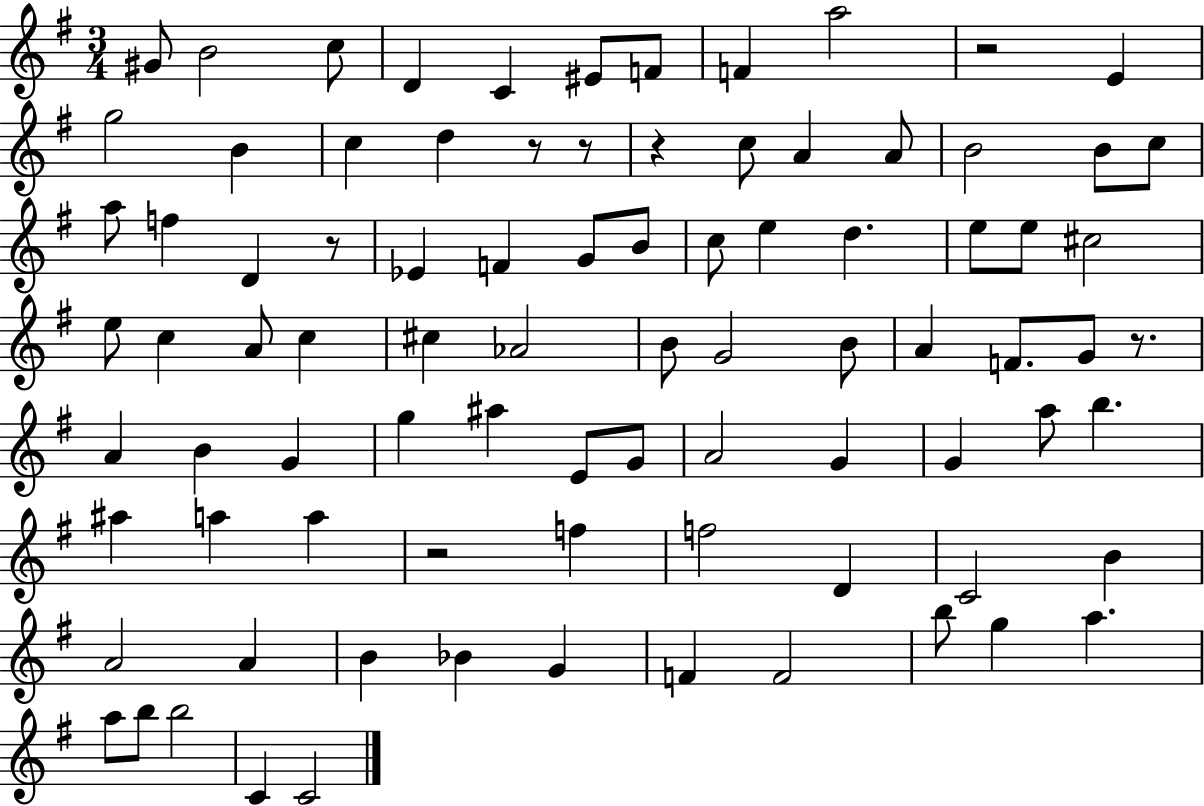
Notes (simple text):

G#4/e B4/h C5/e D4/q C4/q E#4/e F4/e F4/q A5/h R/h E4/q G5/h B4/q C5/q D5/q R/e R/e R/q C5/e A4/q A4/e B4/h B4/e C5/e A5/e F5/q D4/q R/e Eb4/q F4/q G4/e B4/e C5/e E5/q D5/q. E5/e E5/e C#5/h E5/e C5/q A4/e C5/q C#5/q Ab4/h B4/e G4/h B4/e A4/q F4/e. G4/e R/e. A4/q B4/q G4/q G5/q A#5/q E4/e G4/e A4/h G4/q G4/q A5/e B5/q. A#5/q A5/q A5/q R/h F5/q F5/h D4/q C4/h B4/q A4/h A4/q B4/q Bb4/q G4/q F4/q F4/h B5/e G5/q A5/q. A5/e B5/e B5/h C4/q C4/h